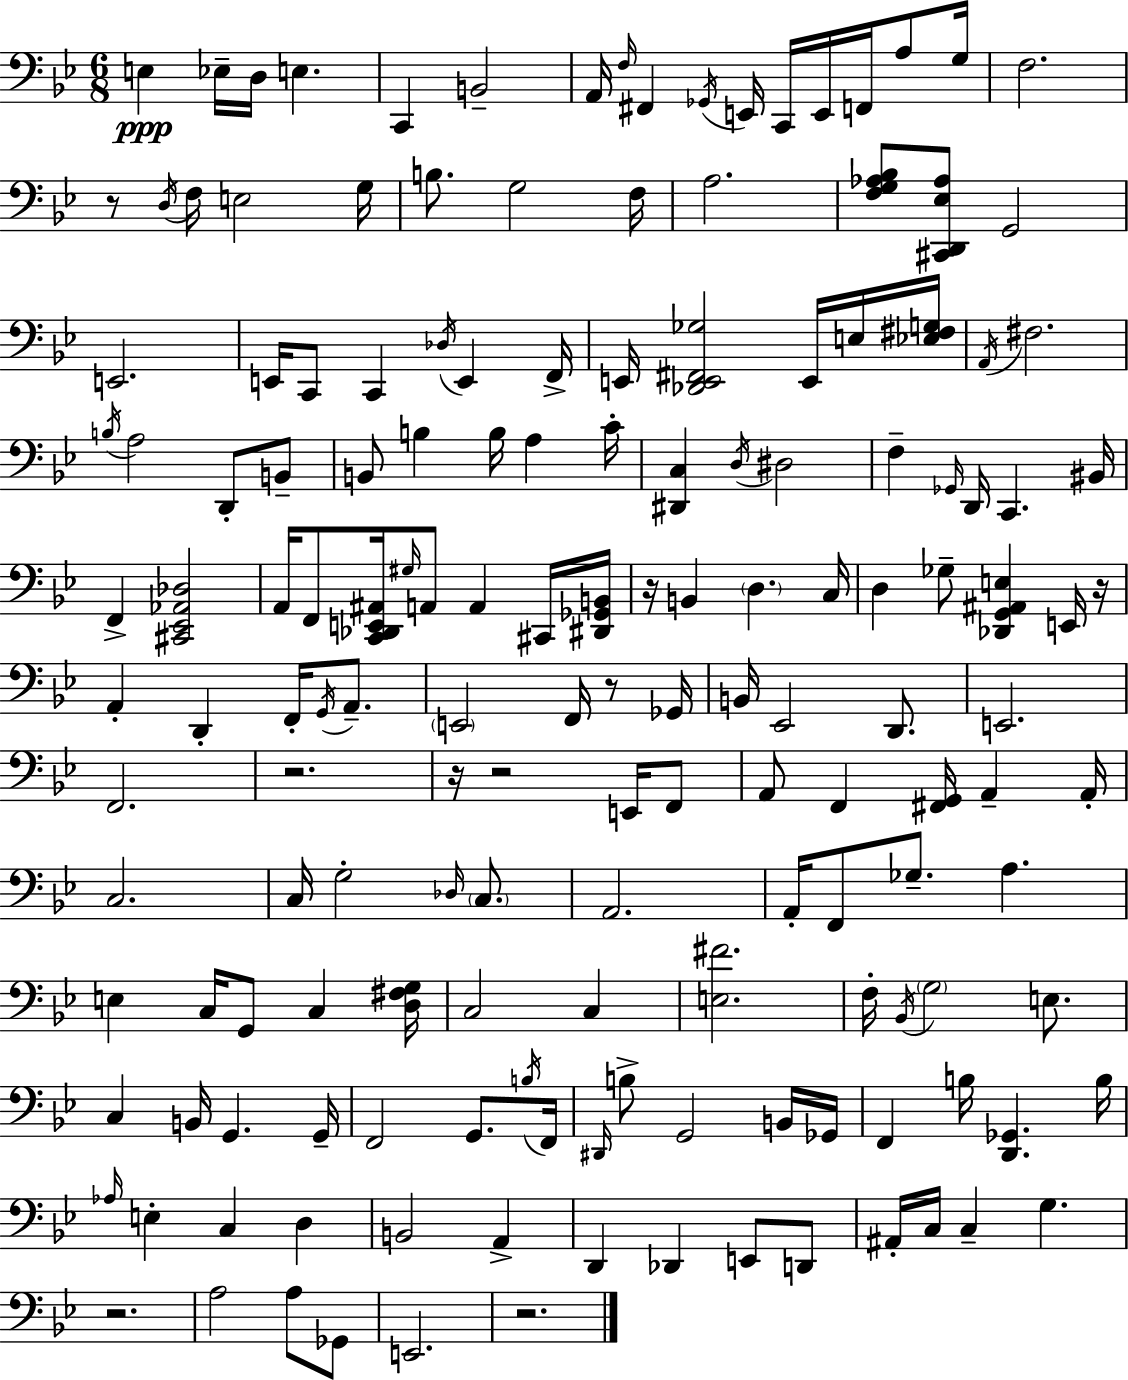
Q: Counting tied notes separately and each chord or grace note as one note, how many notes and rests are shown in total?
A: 162